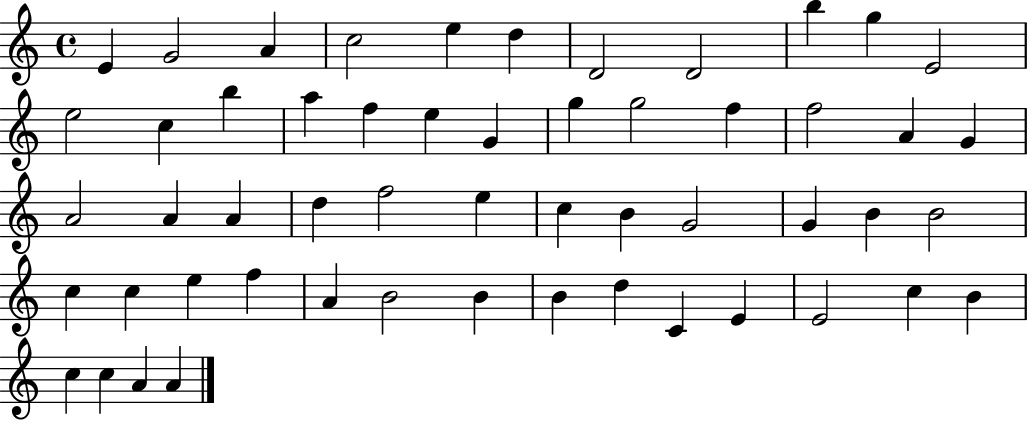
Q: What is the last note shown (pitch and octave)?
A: A4